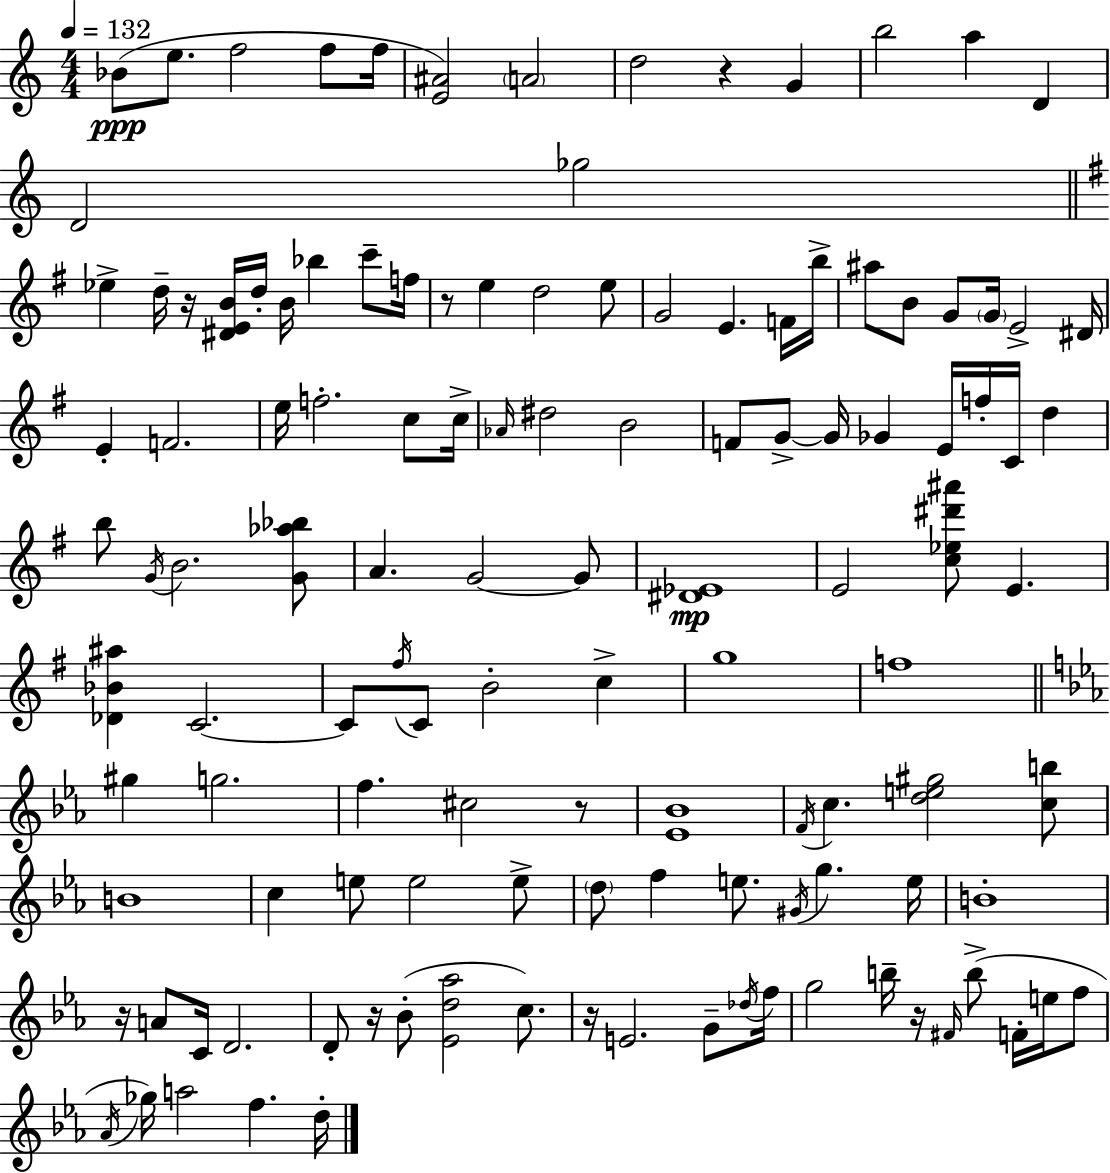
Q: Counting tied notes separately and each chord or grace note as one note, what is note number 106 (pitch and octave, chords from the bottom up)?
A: B5